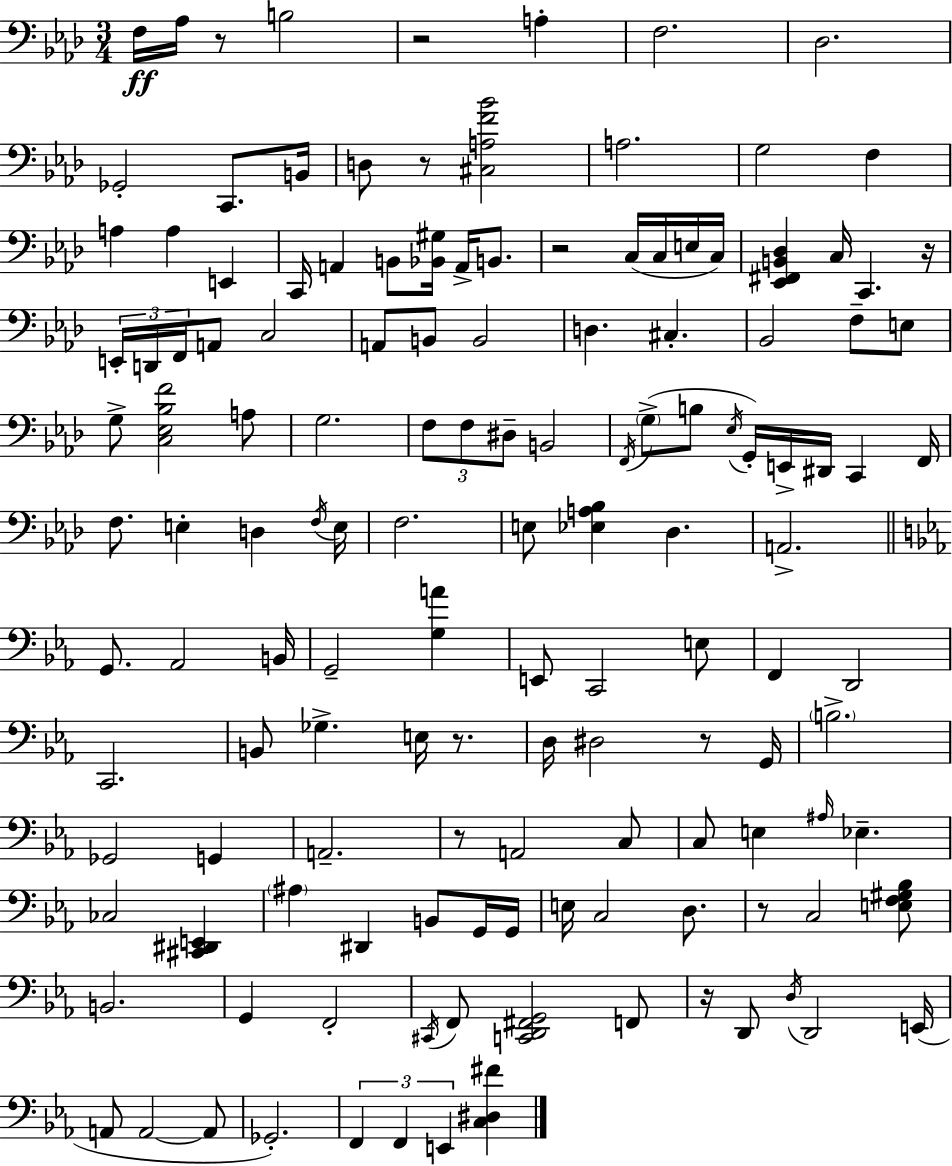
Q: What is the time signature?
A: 3/4